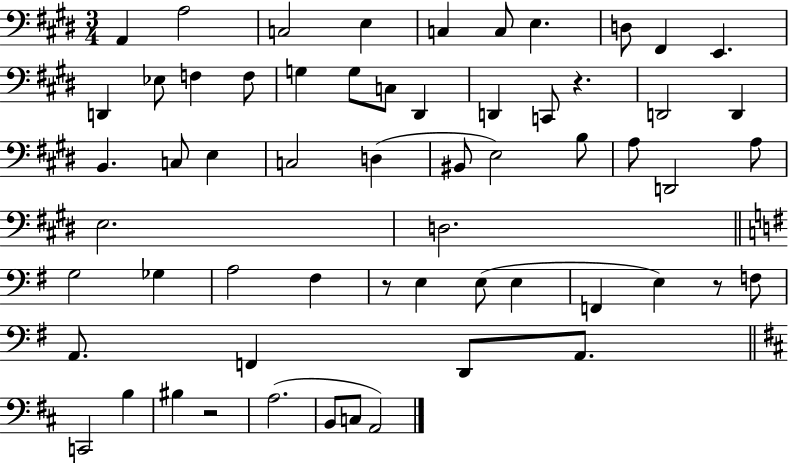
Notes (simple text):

A2/q A3/h C3/h E3/q C3/q C3/e E3/q. D3/e F#2/q E2/q. D2/q Eb3/e F3/q F3/e G3/q G3/e C3/e D#2/q D2/q C2/e R/q. D2/h D2/q B2/q. C3/e E3/q C3/h D3/q B#2/e E3/h B3/e A3/e D2/h A3/e E3/h. D3/h. G3/h Gb3/q A3/h F#3/q R/e E3/q E3/e E3/q F2/q E3/q R/e F3/e A2/e. F2/q D2/e A2/e. C2/h B3/q B#3/q R/h A3/h. B2/e C3/e A2/h